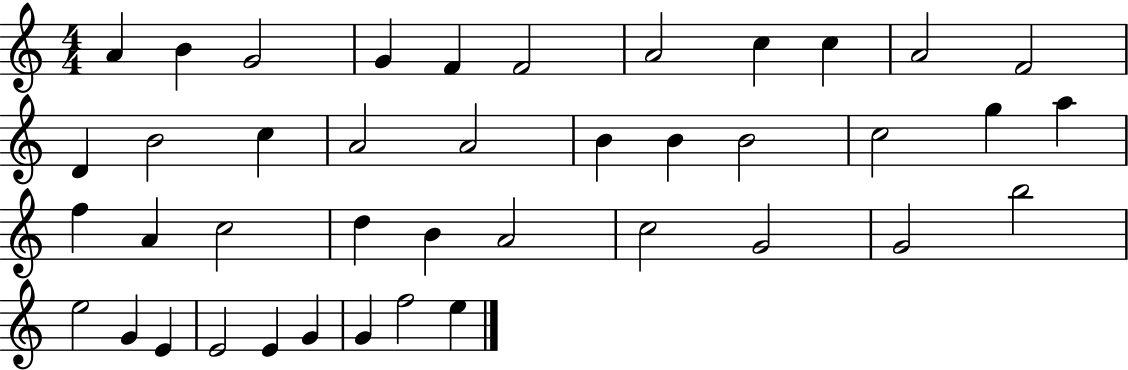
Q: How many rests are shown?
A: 0